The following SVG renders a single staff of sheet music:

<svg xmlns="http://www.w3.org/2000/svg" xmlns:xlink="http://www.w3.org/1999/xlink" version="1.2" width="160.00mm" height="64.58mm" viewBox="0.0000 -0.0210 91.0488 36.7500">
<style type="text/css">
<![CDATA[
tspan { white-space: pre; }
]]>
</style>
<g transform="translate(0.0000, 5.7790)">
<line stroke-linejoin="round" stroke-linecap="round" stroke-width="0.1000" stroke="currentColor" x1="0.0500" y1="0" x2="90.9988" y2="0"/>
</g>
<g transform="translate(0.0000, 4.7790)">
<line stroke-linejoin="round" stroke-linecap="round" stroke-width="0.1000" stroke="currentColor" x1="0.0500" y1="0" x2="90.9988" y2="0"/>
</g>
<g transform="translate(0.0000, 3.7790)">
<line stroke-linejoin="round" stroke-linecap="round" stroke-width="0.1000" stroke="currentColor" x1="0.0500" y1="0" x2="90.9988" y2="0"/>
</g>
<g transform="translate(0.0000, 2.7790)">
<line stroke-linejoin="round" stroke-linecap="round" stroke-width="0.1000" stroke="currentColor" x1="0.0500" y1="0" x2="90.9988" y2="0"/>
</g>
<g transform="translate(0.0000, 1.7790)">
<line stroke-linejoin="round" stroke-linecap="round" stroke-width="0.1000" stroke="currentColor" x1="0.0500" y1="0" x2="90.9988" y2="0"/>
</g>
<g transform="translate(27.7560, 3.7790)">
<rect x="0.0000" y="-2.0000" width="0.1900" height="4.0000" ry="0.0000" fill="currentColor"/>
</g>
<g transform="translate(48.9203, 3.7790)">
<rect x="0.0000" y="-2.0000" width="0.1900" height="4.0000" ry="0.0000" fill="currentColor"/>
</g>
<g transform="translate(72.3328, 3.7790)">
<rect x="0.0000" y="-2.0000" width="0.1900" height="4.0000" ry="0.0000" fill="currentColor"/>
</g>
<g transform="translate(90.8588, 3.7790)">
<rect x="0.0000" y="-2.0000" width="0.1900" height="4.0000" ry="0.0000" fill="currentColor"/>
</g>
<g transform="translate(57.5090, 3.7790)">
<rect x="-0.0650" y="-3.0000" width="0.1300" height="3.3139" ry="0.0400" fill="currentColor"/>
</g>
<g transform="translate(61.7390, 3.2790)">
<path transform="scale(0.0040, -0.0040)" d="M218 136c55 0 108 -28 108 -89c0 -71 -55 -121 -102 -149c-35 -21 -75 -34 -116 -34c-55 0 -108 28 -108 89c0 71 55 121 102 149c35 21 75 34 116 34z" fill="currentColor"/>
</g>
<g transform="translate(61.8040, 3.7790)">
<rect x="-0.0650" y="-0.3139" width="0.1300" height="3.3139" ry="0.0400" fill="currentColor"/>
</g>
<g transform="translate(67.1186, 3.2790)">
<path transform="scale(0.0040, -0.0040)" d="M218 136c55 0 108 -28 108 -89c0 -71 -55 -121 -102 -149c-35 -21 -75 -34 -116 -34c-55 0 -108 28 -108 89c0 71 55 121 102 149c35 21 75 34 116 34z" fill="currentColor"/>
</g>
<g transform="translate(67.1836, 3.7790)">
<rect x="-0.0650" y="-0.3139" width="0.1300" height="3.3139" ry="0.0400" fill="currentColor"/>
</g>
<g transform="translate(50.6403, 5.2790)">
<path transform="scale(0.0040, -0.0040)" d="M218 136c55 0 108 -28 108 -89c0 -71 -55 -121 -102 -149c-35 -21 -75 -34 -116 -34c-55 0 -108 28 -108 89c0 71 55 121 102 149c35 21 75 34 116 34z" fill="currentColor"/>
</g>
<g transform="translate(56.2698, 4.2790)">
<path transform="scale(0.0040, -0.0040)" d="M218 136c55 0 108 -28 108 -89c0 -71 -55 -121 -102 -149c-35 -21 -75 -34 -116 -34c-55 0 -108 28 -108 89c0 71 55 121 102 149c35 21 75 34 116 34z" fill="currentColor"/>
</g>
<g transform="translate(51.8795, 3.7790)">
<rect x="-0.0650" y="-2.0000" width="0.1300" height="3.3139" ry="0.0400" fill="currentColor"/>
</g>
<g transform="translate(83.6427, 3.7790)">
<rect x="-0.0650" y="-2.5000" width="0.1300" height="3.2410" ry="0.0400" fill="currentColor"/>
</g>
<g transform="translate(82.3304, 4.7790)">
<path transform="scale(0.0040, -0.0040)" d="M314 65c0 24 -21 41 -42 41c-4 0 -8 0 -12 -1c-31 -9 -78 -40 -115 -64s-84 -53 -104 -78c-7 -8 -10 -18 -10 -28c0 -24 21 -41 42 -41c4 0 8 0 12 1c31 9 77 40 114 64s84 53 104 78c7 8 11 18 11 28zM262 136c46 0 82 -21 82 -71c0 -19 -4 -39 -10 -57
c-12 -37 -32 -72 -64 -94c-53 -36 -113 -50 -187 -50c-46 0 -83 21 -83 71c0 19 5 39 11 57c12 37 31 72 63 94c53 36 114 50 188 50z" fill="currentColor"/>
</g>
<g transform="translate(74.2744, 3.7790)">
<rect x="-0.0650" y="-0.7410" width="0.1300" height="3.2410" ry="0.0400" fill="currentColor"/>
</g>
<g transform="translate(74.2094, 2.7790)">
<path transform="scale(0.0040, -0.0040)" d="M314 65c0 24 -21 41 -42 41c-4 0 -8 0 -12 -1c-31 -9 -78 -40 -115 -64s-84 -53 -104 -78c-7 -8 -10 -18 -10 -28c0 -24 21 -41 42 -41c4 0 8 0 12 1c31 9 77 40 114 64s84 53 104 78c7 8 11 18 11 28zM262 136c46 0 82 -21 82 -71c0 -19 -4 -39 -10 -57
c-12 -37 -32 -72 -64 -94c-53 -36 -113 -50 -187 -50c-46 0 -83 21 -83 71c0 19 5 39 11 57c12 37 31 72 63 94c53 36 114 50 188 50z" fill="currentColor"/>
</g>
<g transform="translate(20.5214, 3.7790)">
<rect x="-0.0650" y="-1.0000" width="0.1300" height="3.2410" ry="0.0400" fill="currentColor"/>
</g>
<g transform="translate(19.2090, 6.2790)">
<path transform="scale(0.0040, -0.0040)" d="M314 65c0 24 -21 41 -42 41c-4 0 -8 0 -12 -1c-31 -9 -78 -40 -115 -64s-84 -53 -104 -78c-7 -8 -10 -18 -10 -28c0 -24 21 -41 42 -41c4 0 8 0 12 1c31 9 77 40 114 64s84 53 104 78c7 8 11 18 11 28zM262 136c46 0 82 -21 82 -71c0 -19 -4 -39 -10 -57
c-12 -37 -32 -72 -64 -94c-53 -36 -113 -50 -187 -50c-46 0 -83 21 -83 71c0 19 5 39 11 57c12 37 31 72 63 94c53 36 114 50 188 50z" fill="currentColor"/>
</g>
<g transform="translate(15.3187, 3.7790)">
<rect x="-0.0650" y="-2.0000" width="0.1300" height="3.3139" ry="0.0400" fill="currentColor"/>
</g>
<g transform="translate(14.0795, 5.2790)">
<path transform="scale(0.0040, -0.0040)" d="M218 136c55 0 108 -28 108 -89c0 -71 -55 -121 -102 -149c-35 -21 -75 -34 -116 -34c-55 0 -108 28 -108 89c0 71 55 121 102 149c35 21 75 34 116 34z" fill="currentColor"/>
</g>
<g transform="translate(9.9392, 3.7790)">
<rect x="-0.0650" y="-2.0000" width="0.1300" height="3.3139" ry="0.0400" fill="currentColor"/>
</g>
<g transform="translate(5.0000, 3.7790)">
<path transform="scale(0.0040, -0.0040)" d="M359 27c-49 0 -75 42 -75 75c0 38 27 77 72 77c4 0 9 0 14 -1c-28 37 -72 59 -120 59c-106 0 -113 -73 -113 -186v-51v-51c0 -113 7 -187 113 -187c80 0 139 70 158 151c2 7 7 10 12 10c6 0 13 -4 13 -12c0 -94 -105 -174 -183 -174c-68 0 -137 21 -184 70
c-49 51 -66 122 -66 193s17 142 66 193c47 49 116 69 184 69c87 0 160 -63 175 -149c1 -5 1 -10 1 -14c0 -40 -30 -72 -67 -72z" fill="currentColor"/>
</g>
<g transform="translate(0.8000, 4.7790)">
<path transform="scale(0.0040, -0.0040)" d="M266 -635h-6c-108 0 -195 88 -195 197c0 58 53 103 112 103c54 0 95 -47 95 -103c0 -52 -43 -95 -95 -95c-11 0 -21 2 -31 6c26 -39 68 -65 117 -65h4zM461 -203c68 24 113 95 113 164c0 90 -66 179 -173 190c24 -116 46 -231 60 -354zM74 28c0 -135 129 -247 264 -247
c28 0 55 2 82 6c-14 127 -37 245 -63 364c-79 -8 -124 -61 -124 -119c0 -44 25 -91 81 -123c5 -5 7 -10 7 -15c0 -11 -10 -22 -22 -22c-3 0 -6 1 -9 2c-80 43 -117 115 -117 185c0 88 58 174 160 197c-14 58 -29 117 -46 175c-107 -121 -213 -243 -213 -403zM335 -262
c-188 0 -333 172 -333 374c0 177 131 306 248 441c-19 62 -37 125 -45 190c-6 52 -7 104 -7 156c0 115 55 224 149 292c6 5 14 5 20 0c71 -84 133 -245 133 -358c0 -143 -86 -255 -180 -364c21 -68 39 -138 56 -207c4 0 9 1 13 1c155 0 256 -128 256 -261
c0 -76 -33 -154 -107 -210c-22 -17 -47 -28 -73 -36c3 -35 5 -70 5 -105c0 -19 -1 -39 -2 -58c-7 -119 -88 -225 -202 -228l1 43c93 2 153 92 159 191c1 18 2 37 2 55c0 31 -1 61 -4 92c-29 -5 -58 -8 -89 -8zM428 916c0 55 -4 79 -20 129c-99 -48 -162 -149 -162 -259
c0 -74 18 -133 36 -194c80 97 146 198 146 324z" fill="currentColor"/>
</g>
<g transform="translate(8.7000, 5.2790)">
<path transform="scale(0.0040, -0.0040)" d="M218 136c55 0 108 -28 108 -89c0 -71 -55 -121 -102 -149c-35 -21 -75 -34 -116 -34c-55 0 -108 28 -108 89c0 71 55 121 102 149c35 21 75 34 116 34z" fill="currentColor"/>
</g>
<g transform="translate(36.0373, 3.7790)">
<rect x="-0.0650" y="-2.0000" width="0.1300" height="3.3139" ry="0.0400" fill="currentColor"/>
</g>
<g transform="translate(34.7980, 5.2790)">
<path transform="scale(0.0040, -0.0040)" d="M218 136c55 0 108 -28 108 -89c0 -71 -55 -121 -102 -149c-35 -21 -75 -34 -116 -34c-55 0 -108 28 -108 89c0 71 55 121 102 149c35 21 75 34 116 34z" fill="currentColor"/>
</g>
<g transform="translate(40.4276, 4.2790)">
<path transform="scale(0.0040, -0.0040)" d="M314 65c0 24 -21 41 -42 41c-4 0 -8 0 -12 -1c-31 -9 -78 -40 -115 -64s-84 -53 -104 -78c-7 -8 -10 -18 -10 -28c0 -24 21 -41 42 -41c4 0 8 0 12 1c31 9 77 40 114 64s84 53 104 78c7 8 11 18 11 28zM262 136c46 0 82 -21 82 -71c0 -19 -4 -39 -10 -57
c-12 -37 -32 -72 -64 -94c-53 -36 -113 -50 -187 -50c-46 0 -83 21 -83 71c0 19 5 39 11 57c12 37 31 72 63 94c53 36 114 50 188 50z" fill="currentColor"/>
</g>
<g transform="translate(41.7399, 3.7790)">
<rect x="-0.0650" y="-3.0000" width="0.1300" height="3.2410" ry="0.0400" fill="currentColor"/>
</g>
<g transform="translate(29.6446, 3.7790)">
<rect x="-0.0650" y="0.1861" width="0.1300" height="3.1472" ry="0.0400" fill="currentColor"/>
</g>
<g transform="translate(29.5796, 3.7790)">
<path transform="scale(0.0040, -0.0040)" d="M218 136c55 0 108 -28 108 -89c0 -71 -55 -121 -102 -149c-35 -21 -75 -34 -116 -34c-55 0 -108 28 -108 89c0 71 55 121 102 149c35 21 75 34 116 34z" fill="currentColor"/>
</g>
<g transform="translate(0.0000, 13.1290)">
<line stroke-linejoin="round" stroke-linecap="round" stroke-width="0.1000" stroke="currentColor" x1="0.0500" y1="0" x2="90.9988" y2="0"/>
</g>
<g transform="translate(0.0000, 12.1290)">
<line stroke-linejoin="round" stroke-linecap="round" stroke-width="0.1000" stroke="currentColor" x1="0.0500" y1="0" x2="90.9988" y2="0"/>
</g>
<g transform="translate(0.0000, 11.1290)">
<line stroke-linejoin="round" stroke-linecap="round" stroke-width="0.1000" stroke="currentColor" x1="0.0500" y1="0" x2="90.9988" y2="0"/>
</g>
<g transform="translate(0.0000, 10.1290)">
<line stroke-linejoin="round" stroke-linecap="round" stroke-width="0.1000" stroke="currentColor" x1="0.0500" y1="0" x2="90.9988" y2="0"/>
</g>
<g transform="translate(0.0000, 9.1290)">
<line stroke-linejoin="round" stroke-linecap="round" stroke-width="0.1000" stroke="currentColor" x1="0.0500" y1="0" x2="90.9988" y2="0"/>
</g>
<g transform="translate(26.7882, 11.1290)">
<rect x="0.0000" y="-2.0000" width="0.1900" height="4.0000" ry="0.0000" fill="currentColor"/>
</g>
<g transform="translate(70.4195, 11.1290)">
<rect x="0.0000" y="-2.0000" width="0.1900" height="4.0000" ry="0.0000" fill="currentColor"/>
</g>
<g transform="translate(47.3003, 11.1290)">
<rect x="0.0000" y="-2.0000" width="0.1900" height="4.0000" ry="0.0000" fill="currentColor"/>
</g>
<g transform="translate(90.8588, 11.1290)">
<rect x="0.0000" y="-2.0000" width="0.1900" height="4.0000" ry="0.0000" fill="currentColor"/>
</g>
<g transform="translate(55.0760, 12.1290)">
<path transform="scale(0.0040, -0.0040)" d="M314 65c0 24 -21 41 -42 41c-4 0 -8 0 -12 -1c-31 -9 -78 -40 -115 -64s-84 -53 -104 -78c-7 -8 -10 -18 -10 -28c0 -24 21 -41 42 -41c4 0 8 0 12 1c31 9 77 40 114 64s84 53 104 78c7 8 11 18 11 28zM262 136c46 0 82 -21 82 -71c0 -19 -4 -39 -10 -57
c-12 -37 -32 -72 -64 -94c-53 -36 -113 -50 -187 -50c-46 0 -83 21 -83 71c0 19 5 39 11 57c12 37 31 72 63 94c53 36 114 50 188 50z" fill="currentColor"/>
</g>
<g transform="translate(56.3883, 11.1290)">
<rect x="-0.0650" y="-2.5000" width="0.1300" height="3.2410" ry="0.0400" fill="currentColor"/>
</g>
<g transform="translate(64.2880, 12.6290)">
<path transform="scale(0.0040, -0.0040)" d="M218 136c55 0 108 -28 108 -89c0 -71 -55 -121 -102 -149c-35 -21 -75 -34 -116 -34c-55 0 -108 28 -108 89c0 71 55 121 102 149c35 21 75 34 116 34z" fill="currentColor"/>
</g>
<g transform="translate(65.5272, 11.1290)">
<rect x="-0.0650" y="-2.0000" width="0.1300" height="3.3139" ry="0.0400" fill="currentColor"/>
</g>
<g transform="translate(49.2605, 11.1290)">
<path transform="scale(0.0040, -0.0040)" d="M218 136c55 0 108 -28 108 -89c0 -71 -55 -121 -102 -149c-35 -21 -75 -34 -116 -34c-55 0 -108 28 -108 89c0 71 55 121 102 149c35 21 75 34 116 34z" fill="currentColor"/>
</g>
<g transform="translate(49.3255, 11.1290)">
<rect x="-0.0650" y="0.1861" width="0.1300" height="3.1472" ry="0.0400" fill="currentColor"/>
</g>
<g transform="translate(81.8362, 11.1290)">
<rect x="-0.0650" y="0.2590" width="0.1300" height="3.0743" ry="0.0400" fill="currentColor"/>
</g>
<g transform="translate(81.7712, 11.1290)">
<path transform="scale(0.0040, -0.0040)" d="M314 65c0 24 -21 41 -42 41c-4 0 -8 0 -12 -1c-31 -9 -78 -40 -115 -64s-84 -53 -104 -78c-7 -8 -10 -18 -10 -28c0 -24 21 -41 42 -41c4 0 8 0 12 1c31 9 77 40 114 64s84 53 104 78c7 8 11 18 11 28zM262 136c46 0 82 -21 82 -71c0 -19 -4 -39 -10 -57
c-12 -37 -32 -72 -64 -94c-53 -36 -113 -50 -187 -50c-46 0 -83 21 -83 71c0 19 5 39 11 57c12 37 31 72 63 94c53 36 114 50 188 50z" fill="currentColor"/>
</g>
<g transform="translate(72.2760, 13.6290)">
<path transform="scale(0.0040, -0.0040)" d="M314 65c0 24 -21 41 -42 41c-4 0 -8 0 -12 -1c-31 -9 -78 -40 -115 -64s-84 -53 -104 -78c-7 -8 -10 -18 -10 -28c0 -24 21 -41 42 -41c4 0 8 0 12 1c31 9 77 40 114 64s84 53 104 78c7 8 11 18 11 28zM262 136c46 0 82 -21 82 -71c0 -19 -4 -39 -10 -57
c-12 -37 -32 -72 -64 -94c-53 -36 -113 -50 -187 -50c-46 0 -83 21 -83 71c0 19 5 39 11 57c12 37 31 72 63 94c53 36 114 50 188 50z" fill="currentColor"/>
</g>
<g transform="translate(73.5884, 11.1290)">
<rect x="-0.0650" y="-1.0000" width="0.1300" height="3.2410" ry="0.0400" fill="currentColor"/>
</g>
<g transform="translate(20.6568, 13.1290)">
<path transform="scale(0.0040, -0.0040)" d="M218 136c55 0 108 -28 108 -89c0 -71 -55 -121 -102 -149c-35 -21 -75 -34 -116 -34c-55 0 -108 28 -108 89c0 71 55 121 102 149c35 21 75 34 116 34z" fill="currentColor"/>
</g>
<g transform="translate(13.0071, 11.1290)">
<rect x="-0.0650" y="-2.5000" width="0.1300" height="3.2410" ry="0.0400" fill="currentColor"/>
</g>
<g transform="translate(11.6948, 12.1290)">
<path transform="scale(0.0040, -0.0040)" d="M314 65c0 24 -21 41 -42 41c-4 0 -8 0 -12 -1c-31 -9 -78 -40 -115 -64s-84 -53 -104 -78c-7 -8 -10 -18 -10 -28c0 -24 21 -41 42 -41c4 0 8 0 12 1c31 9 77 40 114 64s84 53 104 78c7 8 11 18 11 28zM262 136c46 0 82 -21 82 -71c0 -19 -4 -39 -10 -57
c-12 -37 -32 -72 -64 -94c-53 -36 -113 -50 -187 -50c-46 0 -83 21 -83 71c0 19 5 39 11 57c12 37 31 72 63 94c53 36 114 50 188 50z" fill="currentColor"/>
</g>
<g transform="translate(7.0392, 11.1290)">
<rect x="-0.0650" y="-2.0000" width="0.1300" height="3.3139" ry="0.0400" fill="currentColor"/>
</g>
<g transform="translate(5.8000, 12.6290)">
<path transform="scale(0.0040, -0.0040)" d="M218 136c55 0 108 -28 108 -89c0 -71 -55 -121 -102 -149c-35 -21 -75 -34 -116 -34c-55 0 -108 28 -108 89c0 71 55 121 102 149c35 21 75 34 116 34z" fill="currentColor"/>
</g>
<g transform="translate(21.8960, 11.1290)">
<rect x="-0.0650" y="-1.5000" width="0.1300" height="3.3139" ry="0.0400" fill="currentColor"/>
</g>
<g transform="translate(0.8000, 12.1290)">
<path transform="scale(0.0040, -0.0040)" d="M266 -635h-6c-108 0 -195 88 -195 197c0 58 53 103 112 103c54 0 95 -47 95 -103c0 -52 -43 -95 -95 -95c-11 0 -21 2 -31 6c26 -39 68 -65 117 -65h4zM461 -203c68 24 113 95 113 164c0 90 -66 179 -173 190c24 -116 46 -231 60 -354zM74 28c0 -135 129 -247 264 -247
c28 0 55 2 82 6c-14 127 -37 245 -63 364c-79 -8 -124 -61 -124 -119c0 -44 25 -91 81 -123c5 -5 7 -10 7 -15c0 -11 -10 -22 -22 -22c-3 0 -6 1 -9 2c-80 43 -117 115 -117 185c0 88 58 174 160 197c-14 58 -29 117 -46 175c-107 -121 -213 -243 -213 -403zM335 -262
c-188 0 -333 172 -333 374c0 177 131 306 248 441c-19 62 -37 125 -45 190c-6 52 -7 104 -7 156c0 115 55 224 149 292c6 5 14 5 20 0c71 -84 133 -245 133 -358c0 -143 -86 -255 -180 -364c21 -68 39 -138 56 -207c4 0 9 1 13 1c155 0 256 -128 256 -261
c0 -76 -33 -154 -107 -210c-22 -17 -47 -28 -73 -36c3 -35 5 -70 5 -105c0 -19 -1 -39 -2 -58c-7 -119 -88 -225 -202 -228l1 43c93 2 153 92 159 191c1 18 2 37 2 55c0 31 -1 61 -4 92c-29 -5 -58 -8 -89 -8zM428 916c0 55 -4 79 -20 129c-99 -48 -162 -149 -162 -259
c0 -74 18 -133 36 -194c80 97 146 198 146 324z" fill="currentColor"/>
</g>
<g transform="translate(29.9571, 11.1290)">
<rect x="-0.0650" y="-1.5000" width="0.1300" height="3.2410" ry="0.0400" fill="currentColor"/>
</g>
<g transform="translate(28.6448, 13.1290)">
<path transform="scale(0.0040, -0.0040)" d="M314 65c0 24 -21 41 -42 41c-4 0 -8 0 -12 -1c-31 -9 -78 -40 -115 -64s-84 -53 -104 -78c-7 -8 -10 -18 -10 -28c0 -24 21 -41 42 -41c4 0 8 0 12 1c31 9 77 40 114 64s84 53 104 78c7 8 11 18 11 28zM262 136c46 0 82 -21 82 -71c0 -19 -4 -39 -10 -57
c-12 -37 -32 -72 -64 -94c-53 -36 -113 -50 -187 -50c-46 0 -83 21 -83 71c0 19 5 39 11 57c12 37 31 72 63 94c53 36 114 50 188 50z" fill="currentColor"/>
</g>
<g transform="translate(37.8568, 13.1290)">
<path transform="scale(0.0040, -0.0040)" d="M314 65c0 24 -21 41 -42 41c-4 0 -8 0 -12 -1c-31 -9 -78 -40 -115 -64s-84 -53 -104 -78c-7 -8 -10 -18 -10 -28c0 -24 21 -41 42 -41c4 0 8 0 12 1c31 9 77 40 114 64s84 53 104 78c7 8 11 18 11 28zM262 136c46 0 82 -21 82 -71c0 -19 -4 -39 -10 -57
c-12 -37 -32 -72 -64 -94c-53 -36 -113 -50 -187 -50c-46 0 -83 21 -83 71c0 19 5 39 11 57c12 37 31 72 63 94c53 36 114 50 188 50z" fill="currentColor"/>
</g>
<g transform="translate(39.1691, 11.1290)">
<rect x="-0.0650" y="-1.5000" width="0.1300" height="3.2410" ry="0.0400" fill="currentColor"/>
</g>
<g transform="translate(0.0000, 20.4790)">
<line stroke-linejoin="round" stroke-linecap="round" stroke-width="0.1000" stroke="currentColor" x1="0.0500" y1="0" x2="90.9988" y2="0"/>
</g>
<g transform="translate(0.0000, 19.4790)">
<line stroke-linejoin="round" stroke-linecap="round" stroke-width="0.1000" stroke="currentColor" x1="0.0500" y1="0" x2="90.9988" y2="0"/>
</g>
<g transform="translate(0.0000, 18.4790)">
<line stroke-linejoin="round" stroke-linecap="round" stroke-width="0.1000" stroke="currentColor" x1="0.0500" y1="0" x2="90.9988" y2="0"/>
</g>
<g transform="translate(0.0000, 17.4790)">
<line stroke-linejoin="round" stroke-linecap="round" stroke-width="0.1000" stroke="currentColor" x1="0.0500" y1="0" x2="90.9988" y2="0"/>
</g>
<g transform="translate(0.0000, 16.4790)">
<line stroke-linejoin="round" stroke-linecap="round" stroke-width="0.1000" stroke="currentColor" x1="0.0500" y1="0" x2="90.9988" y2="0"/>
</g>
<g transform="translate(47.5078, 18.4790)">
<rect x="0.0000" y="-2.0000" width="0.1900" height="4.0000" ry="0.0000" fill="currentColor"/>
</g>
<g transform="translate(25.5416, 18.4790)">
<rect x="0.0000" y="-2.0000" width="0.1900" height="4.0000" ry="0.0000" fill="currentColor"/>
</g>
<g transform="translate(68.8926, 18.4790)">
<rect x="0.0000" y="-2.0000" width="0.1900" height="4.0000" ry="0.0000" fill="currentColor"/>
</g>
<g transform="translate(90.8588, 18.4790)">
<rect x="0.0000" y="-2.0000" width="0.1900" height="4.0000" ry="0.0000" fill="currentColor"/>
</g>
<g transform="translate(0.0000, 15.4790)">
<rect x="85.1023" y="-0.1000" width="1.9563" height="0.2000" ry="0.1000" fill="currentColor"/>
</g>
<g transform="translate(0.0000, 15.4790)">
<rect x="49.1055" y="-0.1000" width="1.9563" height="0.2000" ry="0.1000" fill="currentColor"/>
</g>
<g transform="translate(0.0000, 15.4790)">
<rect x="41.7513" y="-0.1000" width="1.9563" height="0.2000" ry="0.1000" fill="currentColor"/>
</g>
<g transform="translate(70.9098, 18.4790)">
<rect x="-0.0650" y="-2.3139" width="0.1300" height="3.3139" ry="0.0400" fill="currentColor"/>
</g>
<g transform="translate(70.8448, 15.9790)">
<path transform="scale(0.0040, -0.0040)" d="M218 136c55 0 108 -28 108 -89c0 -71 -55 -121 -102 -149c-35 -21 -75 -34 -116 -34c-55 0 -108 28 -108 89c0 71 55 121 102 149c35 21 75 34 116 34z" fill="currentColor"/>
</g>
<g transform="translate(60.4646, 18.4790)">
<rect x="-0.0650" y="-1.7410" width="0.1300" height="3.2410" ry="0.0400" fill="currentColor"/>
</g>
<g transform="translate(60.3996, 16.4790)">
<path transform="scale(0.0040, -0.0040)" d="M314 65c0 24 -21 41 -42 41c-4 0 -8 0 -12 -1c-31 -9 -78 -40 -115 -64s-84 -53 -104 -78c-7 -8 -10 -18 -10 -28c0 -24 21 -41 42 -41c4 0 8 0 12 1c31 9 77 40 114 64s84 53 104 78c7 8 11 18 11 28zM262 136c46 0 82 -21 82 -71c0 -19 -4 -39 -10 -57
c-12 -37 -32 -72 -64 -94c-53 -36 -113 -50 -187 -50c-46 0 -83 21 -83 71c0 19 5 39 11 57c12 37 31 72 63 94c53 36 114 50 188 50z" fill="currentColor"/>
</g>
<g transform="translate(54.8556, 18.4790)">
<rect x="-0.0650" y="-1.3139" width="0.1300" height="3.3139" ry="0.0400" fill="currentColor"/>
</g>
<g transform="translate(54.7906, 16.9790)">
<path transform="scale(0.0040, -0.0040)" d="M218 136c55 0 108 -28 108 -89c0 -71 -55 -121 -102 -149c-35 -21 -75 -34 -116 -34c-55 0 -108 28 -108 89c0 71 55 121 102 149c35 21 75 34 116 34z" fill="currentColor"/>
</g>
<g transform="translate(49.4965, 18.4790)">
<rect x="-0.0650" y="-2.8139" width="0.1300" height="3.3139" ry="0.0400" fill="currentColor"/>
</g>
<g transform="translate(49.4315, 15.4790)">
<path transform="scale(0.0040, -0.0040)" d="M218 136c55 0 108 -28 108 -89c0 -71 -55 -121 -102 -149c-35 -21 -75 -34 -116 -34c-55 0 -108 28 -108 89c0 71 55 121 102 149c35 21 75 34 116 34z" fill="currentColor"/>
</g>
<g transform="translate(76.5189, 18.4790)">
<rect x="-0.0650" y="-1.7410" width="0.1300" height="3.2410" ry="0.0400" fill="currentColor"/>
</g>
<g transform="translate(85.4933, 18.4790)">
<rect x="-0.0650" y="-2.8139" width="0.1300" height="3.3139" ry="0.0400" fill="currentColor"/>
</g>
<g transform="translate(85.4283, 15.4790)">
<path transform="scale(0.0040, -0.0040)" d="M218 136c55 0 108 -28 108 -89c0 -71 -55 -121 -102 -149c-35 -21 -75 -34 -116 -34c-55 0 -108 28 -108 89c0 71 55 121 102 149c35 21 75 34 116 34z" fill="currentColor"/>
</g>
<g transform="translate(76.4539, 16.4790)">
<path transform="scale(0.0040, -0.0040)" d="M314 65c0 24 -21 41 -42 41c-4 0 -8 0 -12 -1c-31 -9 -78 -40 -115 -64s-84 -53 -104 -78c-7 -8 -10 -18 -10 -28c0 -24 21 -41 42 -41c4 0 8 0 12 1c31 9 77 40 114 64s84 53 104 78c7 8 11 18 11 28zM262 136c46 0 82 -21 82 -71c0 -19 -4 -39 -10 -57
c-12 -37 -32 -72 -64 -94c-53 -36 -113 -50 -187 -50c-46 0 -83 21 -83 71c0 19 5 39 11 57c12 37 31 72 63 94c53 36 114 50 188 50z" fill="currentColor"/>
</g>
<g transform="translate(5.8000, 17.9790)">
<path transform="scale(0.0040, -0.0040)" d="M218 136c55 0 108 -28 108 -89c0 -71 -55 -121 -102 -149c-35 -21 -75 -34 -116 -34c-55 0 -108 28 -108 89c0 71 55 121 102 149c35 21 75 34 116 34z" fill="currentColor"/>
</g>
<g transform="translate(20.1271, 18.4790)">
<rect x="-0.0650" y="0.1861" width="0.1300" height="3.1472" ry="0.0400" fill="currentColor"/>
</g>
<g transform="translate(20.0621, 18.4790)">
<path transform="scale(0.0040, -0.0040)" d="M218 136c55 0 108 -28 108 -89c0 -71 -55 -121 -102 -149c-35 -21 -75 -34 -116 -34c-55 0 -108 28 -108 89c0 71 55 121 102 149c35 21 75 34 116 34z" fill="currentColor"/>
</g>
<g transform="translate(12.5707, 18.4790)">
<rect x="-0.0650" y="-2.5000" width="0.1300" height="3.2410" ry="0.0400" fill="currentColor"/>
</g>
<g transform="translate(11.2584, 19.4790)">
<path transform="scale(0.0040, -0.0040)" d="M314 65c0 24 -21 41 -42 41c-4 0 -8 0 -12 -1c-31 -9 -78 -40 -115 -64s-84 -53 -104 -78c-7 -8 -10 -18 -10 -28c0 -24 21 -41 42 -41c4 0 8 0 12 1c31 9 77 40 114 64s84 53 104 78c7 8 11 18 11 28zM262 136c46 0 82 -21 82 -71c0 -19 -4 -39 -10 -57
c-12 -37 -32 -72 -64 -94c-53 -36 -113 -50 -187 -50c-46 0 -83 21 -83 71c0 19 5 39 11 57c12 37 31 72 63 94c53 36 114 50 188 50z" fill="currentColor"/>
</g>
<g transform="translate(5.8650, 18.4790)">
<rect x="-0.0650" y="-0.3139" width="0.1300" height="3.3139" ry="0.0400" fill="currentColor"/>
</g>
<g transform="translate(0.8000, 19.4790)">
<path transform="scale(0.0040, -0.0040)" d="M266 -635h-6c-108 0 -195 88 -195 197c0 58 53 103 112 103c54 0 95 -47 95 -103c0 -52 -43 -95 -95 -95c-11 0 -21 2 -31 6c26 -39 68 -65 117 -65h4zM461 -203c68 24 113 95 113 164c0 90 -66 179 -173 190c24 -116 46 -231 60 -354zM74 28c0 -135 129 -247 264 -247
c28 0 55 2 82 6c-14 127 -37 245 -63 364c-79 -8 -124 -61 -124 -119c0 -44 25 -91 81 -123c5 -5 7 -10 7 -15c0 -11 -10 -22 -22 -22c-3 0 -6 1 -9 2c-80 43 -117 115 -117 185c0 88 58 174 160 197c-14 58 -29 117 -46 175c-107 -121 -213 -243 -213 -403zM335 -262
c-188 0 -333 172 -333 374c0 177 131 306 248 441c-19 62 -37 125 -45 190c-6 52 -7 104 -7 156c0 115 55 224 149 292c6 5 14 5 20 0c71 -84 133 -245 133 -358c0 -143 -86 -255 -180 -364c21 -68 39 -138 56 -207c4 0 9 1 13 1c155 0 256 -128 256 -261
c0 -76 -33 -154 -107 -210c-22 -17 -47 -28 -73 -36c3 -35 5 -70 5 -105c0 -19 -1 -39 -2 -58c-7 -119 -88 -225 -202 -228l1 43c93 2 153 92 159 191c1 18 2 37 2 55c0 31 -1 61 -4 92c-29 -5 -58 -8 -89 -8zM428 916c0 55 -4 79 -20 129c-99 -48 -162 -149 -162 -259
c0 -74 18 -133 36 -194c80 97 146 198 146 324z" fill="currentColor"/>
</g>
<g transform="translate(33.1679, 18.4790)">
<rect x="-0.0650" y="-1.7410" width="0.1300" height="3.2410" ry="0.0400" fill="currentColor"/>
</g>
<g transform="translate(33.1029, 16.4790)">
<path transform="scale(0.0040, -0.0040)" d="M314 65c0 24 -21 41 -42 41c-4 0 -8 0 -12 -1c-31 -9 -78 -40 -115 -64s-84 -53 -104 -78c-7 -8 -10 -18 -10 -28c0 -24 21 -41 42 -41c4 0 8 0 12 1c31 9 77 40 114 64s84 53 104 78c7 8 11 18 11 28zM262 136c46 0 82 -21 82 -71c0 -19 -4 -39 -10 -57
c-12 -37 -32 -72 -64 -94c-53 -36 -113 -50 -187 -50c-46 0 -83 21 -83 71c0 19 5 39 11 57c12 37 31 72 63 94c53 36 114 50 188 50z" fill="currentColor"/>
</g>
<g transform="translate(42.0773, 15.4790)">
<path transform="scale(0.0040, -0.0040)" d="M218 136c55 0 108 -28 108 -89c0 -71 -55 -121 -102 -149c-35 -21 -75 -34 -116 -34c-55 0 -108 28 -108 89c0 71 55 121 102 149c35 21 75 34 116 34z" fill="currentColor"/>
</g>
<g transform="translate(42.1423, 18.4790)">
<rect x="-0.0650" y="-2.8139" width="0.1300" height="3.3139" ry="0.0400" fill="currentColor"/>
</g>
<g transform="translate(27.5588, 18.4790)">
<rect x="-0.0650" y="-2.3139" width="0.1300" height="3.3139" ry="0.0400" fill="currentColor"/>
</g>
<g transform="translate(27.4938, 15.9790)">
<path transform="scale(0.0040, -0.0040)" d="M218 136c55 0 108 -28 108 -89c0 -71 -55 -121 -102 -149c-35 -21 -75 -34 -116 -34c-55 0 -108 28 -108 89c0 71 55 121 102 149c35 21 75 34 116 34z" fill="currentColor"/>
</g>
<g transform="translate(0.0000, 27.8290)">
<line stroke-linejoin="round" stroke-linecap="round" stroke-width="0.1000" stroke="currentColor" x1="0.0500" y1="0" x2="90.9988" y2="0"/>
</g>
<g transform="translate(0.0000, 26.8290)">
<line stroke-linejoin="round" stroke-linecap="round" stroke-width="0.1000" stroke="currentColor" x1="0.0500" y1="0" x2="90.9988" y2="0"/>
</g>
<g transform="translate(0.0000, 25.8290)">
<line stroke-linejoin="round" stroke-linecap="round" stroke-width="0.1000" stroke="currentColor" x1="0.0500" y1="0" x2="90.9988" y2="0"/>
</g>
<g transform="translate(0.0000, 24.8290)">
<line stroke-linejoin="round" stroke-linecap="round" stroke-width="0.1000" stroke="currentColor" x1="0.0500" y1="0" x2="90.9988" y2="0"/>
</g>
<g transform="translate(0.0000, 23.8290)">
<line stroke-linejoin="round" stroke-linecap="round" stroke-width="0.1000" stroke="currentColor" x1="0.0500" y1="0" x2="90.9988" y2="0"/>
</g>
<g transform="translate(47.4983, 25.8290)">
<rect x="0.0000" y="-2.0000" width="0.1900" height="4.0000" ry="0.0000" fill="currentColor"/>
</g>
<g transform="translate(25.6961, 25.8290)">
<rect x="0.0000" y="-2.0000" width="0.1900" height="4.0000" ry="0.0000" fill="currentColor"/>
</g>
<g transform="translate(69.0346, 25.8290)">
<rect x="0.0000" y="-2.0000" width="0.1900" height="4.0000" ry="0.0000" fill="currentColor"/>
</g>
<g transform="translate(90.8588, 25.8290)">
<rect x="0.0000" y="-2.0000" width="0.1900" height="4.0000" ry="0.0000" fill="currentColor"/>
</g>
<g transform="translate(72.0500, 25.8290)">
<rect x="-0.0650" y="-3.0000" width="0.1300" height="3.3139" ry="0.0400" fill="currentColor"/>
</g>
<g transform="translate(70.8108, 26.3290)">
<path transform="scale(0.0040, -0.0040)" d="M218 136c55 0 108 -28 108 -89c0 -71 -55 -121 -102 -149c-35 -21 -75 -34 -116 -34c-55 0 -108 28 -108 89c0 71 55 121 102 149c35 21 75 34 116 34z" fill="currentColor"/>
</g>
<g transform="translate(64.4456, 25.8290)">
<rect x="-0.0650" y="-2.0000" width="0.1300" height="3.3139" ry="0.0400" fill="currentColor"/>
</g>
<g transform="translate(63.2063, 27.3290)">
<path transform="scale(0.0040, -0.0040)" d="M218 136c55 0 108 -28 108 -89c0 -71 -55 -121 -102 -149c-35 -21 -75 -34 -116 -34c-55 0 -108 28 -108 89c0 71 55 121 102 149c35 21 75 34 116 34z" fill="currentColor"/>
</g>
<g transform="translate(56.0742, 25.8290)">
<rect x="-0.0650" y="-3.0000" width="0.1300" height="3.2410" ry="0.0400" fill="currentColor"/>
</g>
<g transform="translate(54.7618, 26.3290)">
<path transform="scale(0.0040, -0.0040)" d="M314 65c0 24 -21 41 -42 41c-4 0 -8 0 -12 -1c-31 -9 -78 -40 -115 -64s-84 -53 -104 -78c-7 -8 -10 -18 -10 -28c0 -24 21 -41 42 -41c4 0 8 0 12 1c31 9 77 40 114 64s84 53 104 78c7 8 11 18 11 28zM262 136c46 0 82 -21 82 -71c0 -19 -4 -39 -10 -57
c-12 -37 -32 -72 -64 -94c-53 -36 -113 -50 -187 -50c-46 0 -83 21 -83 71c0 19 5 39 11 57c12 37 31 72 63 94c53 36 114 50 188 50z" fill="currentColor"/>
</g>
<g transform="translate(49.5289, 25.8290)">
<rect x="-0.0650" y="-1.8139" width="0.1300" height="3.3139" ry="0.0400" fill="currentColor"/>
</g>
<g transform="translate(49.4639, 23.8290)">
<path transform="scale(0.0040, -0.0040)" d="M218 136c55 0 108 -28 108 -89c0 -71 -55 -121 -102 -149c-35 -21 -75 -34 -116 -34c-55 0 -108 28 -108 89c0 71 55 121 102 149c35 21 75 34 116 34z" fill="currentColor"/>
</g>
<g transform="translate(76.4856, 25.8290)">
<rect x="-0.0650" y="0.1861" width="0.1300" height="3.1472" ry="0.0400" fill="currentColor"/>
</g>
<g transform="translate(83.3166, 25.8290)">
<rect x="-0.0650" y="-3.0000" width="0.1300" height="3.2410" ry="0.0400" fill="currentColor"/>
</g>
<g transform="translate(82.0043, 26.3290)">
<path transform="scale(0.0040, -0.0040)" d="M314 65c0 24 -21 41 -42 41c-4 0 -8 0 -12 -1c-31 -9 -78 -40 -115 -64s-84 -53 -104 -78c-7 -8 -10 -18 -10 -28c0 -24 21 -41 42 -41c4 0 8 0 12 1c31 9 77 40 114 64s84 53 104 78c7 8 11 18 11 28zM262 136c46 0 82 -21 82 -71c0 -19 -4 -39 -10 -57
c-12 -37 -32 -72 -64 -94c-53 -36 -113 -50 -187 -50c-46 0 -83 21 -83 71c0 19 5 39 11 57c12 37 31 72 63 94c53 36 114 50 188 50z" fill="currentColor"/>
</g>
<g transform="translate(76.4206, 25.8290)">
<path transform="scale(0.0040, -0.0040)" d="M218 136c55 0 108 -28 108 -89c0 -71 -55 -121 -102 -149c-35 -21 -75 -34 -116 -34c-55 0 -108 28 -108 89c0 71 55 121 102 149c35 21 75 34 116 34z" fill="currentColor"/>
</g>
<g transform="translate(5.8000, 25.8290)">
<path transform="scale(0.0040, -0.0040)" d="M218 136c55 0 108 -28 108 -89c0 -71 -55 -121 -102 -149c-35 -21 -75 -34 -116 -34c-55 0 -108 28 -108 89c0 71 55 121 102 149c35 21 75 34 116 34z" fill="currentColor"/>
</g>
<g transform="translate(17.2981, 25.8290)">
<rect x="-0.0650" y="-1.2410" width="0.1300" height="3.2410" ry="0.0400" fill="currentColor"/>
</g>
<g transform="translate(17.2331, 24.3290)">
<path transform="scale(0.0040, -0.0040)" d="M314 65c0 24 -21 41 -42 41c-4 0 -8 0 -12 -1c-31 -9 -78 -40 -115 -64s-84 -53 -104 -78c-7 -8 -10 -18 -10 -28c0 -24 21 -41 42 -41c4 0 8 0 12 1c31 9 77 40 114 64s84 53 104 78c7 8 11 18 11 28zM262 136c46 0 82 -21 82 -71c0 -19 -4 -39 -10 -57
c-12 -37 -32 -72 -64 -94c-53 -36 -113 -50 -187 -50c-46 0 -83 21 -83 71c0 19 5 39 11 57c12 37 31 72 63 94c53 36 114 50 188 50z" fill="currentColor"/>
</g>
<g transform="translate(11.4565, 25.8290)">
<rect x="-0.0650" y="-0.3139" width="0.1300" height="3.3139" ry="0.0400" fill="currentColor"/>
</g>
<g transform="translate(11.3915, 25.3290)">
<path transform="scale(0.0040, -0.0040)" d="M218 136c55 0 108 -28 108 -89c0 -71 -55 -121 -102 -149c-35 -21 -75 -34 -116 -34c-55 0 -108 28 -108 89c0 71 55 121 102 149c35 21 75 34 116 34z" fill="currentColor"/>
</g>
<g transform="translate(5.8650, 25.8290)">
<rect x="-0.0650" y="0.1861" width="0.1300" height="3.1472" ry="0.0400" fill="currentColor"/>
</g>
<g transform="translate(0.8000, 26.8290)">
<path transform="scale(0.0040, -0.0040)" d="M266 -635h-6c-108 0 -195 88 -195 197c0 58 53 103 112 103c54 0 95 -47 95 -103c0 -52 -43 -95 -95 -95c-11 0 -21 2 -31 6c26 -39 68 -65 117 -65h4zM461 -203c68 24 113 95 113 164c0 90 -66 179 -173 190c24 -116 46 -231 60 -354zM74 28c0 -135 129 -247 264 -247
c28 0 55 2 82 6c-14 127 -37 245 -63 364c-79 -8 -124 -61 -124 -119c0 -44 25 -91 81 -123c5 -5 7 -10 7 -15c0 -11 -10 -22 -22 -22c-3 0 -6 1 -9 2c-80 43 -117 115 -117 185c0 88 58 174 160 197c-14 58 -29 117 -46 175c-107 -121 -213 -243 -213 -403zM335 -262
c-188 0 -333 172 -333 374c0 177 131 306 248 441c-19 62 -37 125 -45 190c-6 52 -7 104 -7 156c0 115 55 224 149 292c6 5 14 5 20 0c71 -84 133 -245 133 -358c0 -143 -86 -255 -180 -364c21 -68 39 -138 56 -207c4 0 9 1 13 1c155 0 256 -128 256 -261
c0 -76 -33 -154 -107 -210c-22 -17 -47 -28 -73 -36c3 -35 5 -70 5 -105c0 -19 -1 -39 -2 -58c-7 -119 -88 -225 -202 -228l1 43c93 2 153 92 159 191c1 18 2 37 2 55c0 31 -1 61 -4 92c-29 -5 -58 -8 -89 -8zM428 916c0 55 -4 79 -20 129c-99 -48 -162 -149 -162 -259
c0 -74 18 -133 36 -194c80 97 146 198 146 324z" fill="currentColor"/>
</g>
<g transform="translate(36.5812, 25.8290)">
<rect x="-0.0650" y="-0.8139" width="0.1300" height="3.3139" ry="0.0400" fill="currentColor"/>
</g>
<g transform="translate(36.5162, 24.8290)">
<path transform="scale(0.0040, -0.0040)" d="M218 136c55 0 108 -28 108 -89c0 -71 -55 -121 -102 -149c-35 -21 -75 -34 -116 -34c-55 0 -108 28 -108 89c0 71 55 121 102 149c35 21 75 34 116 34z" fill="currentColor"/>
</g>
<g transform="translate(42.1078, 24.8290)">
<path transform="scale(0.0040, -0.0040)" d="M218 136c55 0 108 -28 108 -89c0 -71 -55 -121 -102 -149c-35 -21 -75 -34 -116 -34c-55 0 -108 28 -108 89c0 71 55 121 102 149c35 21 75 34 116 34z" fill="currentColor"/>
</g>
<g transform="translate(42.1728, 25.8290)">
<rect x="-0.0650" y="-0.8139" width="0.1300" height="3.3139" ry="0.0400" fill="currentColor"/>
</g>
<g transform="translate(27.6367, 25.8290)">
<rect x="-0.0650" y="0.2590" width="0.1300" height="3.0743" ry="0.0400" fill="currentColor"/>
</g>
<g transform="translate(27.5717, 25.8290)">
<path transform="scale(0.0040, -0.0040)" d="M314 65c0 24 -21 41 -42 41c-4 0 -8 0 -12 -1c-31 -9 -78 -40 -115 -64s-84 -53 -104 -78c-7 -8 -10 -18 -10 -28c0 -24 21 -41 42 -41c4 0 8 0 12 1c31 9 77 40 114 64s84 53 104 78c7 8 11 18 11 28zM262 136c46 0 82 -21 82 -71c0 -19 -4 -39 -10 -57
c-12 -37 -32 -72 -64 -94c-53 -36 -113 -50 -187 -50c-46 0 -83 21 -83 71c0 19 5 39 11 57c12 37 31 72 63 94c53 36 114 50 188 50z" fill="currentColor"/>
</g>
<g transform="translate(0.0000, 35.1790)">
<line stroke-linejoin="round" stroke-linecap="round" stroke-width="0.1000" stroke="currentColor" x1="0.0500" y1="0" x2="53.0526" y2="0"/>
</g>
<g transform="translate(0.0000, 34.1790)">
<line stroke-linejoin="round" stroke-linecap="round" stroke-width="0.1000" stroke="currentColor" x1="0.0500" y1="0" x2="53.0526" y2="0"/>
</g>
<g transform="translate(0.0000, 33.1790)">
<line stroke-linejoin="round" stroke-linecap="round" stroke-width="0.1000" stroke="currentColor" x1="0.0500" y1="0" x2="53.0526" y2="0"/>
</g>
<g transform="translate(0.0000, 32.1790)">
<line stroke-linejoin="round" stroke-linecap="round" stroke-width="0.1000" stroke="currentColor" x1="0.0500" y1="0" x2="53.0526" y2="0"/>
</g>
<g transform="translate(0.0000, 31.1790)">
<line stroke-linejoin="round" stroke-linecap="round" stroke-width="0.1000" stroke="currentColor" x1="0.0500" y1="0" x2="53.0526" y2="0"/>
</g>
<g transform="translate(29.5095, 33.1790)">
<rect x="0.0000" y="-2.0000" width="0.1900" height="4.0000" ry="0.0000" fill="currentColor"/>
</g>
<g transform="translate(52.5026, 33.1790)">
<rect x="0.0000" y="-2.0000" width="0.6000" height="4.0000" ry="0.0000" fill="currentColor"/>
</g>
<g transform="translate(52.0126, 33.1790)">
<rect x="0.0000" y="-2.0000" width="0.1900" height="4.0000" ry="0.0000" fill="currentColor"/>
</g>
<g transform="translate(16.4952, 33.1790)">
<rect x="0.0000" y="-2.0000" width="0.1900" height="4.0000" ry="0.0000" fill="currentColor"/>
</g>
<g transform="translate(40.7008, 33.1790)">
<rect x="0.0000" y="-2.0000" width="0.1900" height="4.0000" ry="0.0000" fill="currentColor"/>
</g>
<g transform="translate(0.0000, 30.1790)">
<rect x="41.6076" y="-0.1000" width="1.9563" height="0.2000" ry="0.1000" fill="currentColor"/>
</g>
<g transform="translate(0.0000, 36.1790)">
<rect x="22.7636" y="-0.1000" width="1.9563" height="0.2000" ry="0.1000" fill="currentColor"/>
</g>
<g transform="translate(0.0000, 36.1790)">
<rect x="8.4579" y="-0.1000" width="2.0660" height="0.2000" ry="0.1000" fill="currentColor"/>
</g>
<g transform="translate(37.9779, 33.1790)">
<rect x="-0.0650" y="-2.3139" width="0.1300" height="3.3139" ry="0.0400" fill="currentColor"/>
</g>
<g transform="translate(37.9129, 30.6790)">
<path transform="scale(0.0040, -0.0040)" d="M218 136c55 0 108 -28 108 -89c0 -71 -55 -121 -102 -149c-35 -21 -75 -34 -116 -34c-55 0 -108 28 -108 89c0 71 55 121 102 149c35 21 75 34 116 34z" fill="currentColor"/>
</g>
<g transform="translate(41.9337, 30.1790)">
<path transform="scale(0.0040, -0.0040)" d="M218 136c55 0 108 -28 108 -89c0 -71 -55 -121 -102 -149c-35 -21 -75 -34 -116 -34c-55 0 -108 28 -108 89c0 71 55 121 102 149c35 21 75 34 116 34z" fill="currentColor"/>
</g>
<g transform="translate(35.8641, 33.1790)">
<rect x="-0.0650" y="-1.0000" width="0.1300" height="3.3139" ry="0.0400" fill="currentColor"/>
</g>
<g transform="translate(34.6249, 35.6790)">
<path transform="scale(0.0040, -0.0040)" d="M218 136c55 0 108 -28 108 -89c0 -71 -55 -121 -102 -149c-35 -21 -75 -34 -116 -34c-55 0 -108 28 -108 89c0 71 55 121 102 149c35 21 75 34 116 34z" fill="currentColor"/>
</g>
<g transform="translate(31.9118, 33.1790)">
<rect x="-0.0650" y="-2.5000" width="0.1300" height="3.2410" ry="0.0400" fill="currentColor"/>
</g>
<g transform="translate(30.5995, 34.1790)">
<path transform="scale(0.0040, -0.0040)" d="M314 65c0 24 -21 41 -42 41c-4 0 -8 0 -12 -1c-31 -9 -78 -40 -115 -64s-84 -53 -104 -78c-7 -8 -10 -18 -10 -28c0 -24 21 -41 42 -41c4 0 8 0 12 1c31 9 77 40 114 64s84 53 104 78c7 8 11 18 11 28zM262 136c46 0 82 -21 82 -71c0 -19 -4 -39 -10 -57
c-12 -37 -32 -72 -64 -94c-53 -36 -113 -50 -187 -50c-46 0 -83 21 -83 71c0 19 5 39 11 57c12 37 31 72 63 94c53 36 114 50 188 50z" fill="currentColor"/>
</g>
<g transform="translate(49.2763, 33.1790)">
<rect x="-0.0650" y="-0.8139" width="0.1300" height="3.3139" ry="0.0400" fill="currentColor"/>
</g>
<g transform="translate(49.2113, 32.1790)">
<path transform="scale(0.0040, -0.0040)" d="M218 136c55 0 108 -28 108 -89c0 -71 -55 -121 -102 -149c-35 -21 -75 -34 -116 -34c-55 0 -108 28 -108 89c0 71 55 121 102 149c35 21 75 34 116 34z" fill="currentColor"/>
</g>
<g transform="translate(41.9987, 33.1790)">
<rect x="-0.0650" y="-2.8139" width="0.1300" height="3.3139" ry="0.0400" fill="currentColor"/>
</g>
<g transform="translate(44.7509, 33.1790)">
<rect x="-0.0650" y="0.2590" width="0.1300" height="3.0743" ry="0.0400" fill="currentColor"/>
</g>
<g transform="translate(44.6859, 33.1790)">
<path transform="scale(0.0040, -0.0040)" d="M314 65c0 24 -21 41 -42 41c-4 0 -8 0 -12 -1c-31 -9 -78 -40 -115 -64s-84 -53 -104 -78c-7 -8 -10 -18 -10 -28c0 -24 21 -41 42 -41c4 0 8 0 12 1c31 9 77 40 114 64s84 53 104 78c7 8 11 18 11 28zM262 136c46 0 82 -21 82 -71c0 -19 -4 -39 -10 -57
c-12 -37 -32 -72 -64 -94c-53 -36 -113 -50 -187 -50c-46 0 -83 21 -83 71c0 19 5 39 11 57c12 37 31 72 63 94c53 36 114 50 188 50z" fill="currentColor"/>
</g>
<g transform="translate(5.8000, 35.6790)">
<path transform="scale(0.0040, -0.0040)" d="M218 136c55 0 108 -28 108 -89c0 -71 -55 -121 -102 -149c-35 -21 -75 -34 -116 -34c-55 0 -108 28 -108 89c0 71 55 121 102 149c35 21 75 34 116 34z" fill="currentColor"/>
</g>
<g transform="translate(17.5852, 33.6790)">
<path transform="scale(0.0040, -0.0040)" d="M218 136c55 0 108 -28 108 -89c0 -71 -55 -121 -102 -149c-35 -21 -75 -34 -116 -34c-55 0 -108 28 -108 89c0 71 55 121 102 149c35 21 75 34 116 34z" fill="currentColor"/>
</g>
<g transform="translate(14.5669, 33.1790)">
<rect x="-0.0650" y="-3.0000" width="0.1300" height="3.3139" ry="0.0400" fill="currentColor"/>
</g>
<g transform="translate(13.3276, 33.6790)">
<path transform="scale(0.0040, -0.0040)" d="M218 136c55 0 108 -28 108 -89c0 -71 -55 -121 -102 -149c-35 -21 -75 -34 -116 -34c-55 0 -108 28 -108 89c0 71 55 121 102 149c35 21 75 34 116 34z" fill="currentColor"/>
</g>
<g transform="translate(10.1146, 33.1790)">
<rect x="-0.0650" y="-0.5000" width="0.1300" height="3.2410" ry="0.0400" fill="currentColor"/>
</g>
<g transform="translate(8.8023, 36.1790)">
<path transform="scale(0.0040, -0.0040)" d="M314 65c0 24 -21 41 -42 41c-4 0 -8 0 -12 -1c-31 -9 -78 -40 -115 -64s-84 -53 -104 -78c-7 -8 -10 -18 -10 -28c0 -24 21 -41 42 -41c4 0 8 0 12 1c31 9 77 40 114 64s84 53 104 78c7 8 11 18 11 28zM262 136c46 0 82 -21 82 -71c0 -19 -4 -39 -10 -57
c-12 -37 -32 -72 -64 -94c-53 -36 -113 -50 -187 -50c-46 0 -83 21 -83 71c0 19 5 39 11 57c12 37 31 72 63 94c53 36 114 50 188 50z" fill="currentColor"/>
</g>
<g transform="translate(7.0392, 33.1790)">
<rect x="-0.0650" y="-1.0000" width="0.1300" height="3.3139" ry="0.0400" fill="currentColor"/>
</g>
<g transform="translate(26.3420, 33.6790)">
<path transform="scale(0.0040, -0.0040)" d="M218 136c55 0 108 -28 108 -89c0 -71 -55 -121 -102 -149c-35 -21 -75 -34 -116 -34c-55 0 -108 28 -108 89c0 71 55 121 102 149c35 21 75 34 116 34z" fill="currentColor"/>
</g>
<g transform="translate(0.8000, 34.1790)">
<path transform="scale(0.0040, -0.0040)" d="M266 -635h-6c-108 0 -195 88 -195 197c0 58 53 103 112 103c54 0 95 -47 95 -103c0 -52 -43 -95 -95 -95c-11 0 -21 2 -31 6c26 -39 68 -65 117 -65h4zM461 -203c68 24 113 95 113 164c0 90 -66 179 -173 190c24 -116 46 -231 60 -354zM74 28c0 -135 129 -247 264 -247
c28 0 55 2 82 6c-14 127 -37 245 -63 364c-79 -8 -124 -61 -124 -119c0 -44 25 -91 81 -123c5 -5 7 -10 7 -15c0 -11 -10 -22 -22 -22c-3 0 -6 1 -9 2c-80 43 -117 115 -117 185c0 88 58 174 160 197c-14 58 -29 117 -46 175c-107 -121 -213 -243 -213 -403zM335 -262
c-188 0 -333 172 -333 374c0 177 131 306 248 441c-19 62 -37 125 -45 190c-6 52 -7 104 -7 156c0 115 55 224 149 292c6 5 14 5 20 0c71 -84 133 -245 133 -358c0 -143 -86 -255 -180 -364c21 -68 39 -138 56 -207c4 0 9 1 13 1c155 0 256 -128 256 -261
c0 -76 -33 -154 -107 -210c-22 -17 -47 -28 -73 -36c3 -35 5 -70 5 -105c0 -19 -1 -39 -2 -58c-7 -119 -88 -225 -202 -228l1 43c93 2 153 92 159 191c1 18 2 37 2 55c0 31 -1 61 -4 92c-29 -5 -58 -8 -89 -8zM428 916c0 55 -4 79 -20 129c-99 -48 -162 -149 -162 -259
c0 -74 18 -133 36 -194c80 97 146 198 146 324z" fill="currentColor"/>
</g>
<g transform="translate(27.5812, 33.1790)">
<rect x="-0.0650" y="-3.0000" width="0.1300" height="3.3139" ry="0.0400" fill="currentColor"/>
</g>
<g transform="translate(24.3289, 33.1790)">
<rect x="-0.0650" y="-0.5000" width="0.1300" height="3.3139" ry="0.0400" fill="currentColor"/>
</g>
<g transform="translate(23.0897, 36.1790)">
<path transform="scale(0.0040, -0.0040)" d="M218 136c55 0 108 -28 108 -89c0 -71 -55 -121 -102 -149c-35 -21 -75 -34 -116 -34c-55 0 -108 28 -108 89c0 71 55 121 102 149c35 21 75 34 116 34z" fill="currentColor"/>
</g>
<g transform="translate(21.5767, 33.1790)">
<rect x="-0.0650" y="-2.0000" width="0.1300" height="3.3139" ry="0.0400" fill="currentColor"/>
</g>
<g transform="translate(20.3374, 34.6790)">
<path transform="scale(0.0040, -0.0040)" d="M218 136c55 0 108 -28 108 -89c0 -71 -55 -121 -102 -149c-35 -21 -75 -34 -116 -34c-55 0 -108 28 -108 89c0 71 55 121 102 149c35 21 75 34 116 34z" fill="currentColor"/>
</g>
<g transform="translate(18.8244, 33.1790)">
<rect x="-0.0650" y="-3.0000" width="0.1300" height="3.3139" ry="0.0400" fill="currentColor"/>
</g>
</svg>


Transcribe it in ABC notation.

X:1
T:
M:C
L:1/8
K:C
F2 F2 D4 | B2 F2 A4 | F2 A2 c2 c2 | d4 G4 |
F2 G4 E2 | E4 E4 | B2 G4 F2 | D4 B4 |
c2 G4 B2 | g2 f4 a2 | a2 e2 f4 | g2 f4 a2 |
B2 c2 e4 | B4 d2 d2 | f2 A4 F2 | A2 B2 A4 |
D2 C4 A2 | A2 F2 C2 A2 | G4 D2 g2 | a2 B4 d2 |]